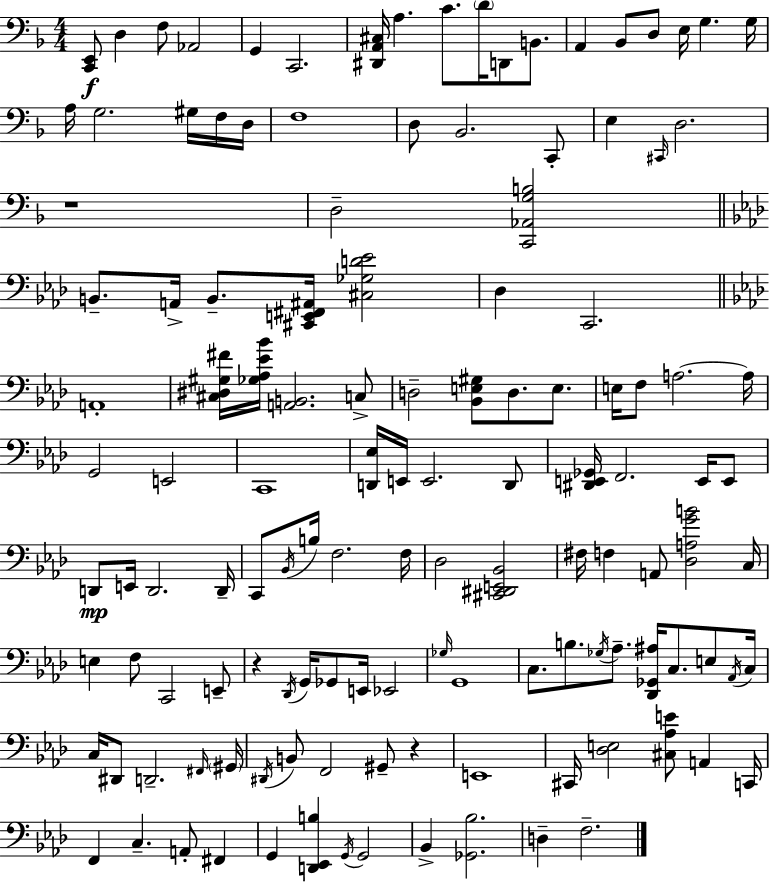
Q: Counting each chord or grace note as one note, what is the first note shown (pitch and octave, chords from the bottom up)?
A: [C2,E2]